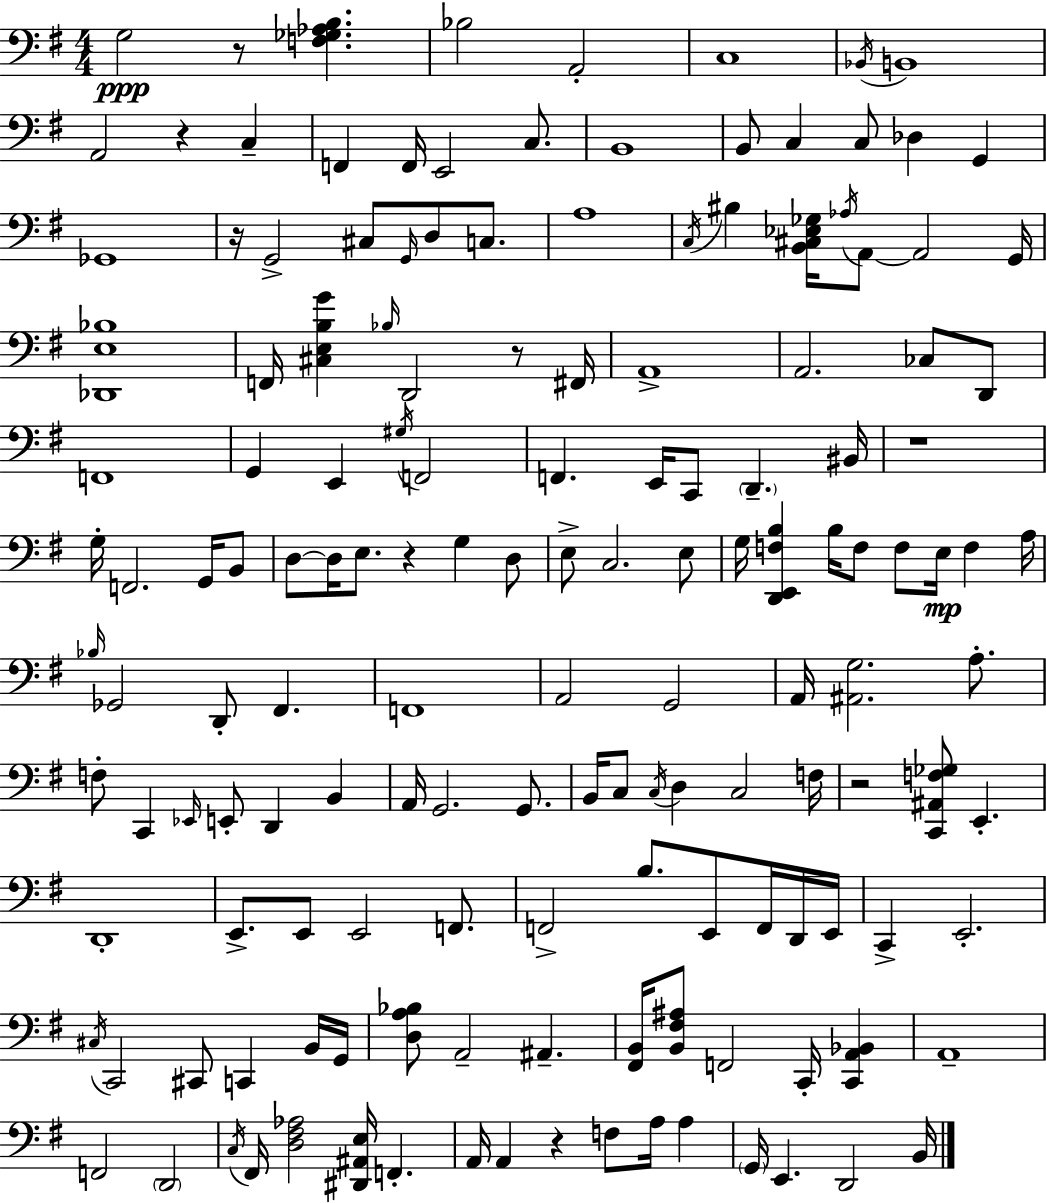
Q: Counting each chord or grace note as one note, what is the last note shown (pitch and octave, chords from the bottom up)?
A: B2